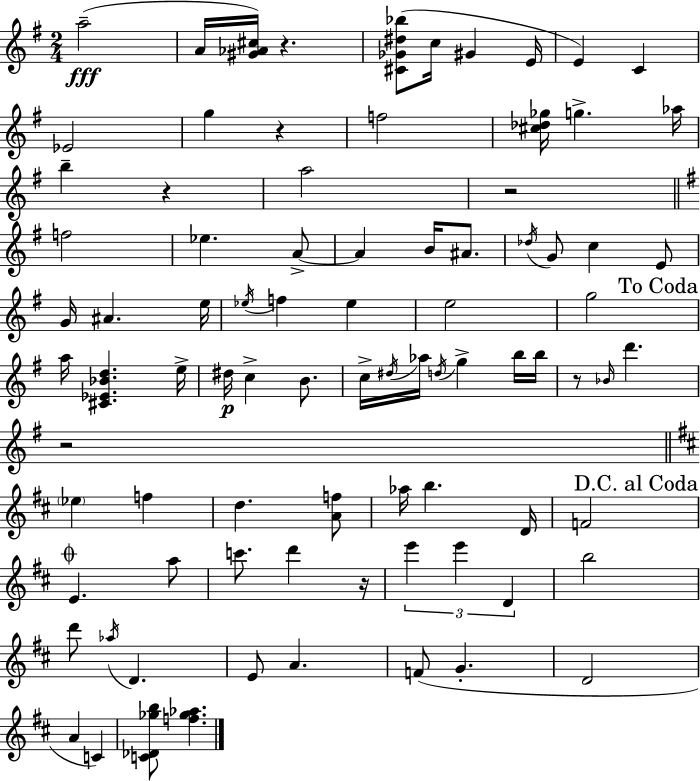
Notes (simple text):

A5/h A4/s [G#4,Ab4,C#5]/s R/q. [C#4,Gb4,D#5,Bb5]/e C5/s G#4/q E4/s E4/q C4/q Eb4/h G5/q R/q F5/h [C#5,Db5,Gb5]/s G5/q. Ab5/s B5/q R/q A5/h R/h F5/h Eb5/q. A4/e A4/q B4/s A#4/e. {Db5/s} G4/e C5/q E4/e G4/s A#4/q. E5/s {Eb5/s} F5/q Eb5/q E5/h G5/h A5/s [C#4,Eb4,Bb4,D5]/q. E5/s D#5/s C5/q B4/e. C5/s {D#5/s} Ab5/s {D5/s} G5/q B5/s B5/s R/e {Bb4/s} D6/q. R/h Eb5/q F5/q D5/q. [A4,F5]/e Ab5/s B5/q. D4/s F4/h E4/q. A5/e C6/e. D6/q R/s 3(E6/q E6/q D4/q) B5/h D6/e {Ab5/s} D4/q. E4/e A4/q. F4/e G4/q. D4/h A4/q C4/q [C4,Db4,Gb5,B5]/e [F5,Gb5,Ab5]/q.